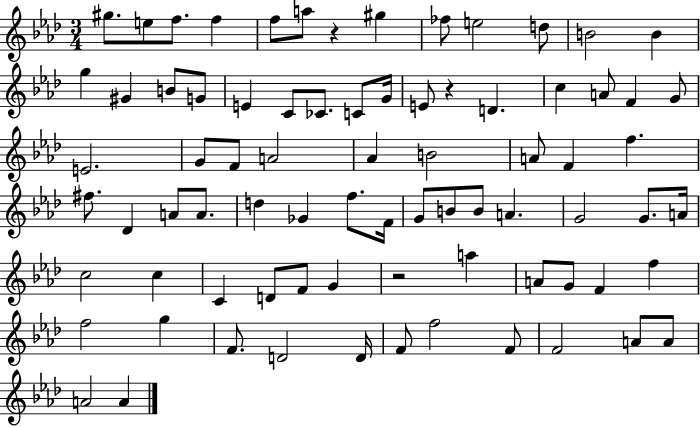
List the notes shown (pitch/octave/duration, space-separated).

G#5/e. E5/e F5/e. F5/q F5/e A5/e R/q G#5/q Fb5/e E5/h D5/e B4/h B4/q G5/q G#4/q B4/e G4/e E4/q C4/e Cb4/e. C4/e G4/s E4/e R/q D4/q. C5/q A4/e F4/q G4/e E4/h. G4/e F4/e A4/h Ab4/q B4/h A4/e F4/q F5/q. F#5/e. Db4/q A4/e A4/e. D5/q Gb4/q F5/e. F4/s G4/e B4/e B4/e A4/q. G4/h G4/e. A4/s C5/h C5/q C4/q D4/e F4/e G4/q R/h A5/q A4/e G4/e F4/q F5/q F5/h G5/q F4/e. D4/h D4/s F4/e F5/h F4/e F4/h A4/e A4/e A4/h A4/q